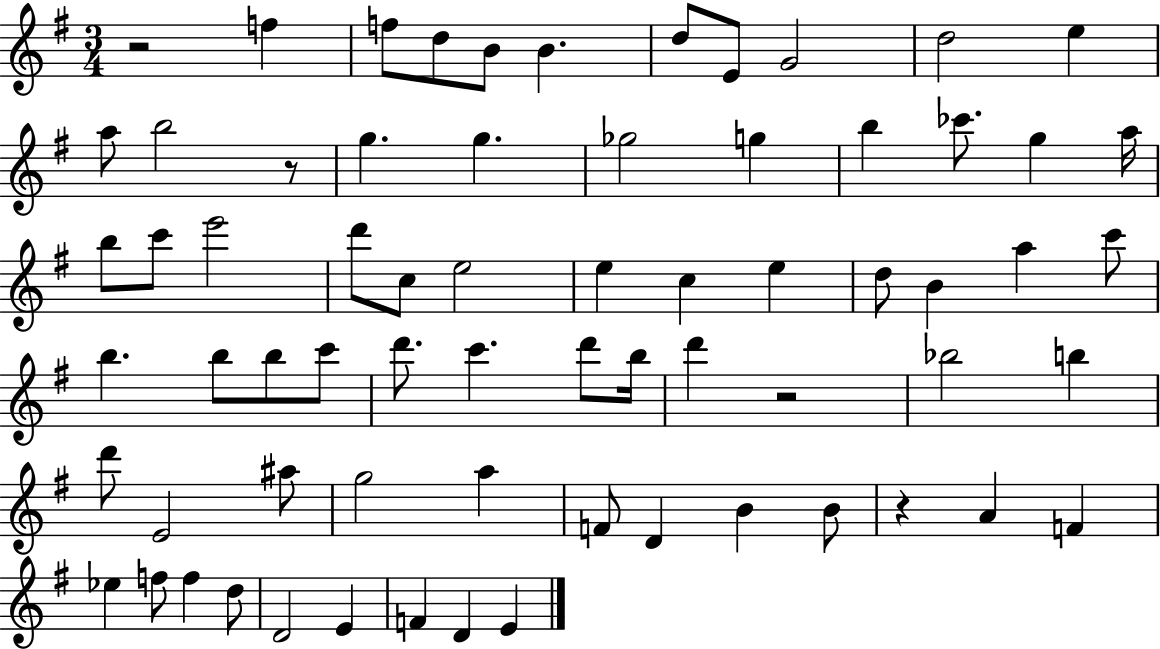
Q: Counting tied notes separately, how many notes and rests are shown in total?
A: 68